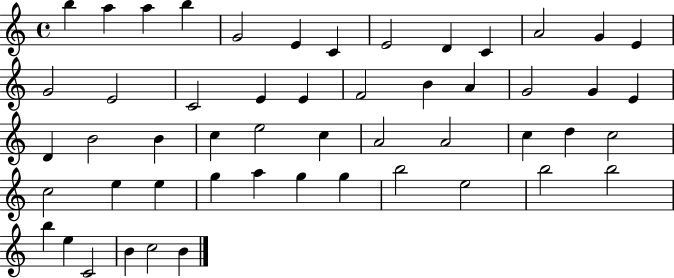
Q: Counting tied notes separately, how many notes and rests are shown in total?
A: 52